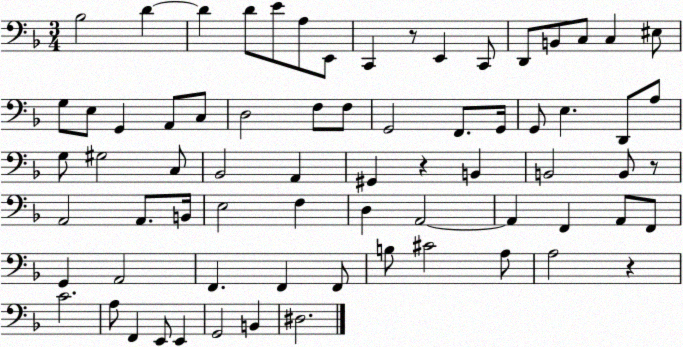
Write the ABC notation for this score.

X:1
T:
M:3/4
L:1/8
K:F clef=bass
B,4 D2- | D2 D E A, E,, | C,,2 z E,,2 C,, | D,, =B,, C, C,2 ^E, |
G, E, G,,2 A,, C, | D,4 F, F, | G,,4 F,,3/2 G,,/2 | G,, E,3 D,, A, |
G, ^G,4 C, | B,,4 A,,2 | ^G,,2 z2 =B,,2 | =B,,4 =B,, z |
A,,4 A,,3/2 =B,,/2 | E,4 F,2 | D,2 A,,4- | A,,2 F,,2 A,, F,, |
G,,2 A,,4 | F,,3 F,,2 F,, | =B, ^C4 A, | A,4 z2 |
C6 | A, F,,2 E,, E,,2 | G,,4 =B,,2 | ^D,6 |]